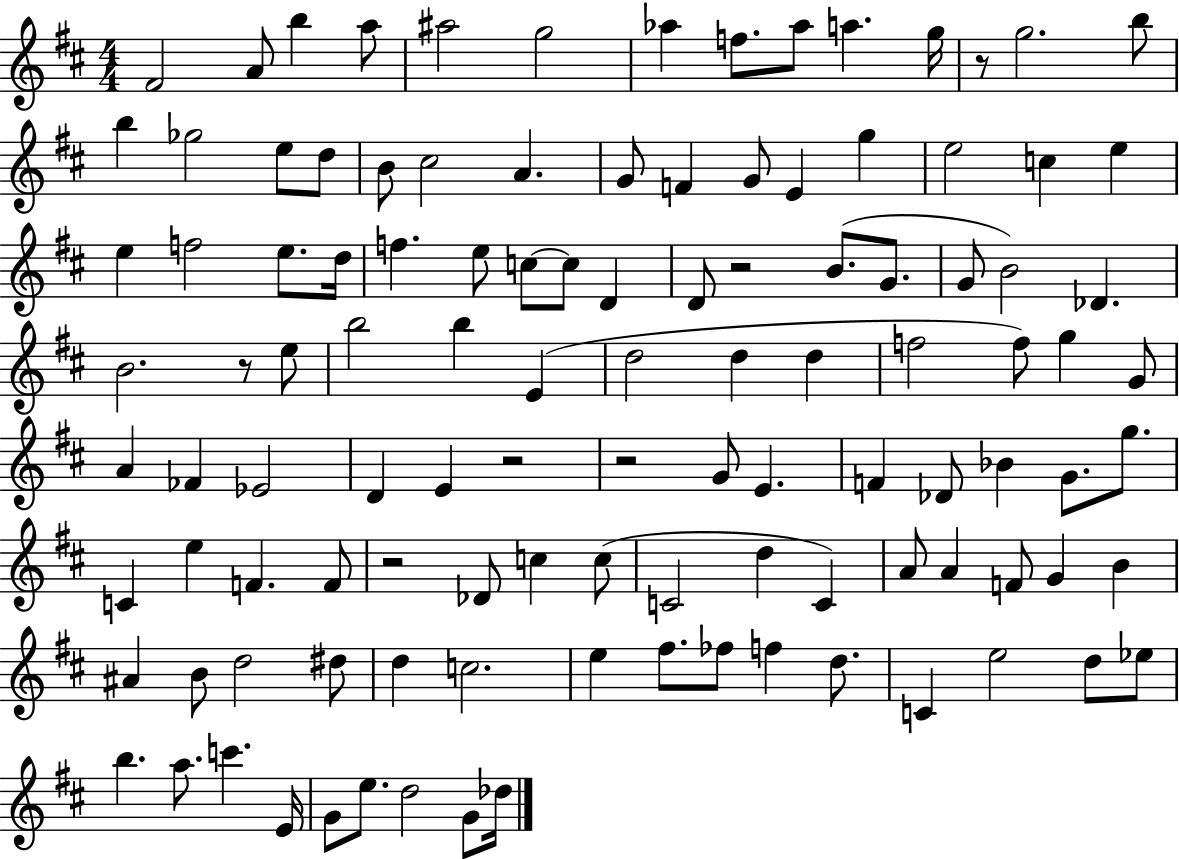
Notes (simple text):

F#4/h A4/e B5/q A5/e A#5/h G5/h Ab5/q F5/e. Ab5/e A5/q. G5/s R/e G5/h. B5/e B5/q Gb5/h E5/e D5/e B4/e C#5/h A4/q. G4/e F4/q G4/e E4/q G5/q E5/h C5/q E5/q E5/q F5/h E5/e. D5/s F5/q. E5/e C5/e C5/e D4/q D4/e R/h B4/e. G4/e. G4/e B4/h Db4/q. B4/h. R/e E5/e B5/h B5/q E4/q D5/h D5/q D5/q F5/h F5/e G5/q G4/e A4/q Fb4/q Eb4/h D4/q E4/q R/h R/h G4/e E4/q. F4/q Db4/e Bb4/q G4/e. G5/e. C4/q E5/q F4/q. F4/e R/h Db4/e C5/q C5/e C4/h D5/q C4/q A4/e A4/q F4/e G4/q B4/q A#4/q B4/e D5/h D#5/e D5/q C5/h. E5/q F#5/e. Fb5/e F5/q D5/e. C4/q E5/h D5/e Eb5/e B5/q. A5/e. C6/q. E4/s G4/e E5/e. D5/h G4/e Db5/s